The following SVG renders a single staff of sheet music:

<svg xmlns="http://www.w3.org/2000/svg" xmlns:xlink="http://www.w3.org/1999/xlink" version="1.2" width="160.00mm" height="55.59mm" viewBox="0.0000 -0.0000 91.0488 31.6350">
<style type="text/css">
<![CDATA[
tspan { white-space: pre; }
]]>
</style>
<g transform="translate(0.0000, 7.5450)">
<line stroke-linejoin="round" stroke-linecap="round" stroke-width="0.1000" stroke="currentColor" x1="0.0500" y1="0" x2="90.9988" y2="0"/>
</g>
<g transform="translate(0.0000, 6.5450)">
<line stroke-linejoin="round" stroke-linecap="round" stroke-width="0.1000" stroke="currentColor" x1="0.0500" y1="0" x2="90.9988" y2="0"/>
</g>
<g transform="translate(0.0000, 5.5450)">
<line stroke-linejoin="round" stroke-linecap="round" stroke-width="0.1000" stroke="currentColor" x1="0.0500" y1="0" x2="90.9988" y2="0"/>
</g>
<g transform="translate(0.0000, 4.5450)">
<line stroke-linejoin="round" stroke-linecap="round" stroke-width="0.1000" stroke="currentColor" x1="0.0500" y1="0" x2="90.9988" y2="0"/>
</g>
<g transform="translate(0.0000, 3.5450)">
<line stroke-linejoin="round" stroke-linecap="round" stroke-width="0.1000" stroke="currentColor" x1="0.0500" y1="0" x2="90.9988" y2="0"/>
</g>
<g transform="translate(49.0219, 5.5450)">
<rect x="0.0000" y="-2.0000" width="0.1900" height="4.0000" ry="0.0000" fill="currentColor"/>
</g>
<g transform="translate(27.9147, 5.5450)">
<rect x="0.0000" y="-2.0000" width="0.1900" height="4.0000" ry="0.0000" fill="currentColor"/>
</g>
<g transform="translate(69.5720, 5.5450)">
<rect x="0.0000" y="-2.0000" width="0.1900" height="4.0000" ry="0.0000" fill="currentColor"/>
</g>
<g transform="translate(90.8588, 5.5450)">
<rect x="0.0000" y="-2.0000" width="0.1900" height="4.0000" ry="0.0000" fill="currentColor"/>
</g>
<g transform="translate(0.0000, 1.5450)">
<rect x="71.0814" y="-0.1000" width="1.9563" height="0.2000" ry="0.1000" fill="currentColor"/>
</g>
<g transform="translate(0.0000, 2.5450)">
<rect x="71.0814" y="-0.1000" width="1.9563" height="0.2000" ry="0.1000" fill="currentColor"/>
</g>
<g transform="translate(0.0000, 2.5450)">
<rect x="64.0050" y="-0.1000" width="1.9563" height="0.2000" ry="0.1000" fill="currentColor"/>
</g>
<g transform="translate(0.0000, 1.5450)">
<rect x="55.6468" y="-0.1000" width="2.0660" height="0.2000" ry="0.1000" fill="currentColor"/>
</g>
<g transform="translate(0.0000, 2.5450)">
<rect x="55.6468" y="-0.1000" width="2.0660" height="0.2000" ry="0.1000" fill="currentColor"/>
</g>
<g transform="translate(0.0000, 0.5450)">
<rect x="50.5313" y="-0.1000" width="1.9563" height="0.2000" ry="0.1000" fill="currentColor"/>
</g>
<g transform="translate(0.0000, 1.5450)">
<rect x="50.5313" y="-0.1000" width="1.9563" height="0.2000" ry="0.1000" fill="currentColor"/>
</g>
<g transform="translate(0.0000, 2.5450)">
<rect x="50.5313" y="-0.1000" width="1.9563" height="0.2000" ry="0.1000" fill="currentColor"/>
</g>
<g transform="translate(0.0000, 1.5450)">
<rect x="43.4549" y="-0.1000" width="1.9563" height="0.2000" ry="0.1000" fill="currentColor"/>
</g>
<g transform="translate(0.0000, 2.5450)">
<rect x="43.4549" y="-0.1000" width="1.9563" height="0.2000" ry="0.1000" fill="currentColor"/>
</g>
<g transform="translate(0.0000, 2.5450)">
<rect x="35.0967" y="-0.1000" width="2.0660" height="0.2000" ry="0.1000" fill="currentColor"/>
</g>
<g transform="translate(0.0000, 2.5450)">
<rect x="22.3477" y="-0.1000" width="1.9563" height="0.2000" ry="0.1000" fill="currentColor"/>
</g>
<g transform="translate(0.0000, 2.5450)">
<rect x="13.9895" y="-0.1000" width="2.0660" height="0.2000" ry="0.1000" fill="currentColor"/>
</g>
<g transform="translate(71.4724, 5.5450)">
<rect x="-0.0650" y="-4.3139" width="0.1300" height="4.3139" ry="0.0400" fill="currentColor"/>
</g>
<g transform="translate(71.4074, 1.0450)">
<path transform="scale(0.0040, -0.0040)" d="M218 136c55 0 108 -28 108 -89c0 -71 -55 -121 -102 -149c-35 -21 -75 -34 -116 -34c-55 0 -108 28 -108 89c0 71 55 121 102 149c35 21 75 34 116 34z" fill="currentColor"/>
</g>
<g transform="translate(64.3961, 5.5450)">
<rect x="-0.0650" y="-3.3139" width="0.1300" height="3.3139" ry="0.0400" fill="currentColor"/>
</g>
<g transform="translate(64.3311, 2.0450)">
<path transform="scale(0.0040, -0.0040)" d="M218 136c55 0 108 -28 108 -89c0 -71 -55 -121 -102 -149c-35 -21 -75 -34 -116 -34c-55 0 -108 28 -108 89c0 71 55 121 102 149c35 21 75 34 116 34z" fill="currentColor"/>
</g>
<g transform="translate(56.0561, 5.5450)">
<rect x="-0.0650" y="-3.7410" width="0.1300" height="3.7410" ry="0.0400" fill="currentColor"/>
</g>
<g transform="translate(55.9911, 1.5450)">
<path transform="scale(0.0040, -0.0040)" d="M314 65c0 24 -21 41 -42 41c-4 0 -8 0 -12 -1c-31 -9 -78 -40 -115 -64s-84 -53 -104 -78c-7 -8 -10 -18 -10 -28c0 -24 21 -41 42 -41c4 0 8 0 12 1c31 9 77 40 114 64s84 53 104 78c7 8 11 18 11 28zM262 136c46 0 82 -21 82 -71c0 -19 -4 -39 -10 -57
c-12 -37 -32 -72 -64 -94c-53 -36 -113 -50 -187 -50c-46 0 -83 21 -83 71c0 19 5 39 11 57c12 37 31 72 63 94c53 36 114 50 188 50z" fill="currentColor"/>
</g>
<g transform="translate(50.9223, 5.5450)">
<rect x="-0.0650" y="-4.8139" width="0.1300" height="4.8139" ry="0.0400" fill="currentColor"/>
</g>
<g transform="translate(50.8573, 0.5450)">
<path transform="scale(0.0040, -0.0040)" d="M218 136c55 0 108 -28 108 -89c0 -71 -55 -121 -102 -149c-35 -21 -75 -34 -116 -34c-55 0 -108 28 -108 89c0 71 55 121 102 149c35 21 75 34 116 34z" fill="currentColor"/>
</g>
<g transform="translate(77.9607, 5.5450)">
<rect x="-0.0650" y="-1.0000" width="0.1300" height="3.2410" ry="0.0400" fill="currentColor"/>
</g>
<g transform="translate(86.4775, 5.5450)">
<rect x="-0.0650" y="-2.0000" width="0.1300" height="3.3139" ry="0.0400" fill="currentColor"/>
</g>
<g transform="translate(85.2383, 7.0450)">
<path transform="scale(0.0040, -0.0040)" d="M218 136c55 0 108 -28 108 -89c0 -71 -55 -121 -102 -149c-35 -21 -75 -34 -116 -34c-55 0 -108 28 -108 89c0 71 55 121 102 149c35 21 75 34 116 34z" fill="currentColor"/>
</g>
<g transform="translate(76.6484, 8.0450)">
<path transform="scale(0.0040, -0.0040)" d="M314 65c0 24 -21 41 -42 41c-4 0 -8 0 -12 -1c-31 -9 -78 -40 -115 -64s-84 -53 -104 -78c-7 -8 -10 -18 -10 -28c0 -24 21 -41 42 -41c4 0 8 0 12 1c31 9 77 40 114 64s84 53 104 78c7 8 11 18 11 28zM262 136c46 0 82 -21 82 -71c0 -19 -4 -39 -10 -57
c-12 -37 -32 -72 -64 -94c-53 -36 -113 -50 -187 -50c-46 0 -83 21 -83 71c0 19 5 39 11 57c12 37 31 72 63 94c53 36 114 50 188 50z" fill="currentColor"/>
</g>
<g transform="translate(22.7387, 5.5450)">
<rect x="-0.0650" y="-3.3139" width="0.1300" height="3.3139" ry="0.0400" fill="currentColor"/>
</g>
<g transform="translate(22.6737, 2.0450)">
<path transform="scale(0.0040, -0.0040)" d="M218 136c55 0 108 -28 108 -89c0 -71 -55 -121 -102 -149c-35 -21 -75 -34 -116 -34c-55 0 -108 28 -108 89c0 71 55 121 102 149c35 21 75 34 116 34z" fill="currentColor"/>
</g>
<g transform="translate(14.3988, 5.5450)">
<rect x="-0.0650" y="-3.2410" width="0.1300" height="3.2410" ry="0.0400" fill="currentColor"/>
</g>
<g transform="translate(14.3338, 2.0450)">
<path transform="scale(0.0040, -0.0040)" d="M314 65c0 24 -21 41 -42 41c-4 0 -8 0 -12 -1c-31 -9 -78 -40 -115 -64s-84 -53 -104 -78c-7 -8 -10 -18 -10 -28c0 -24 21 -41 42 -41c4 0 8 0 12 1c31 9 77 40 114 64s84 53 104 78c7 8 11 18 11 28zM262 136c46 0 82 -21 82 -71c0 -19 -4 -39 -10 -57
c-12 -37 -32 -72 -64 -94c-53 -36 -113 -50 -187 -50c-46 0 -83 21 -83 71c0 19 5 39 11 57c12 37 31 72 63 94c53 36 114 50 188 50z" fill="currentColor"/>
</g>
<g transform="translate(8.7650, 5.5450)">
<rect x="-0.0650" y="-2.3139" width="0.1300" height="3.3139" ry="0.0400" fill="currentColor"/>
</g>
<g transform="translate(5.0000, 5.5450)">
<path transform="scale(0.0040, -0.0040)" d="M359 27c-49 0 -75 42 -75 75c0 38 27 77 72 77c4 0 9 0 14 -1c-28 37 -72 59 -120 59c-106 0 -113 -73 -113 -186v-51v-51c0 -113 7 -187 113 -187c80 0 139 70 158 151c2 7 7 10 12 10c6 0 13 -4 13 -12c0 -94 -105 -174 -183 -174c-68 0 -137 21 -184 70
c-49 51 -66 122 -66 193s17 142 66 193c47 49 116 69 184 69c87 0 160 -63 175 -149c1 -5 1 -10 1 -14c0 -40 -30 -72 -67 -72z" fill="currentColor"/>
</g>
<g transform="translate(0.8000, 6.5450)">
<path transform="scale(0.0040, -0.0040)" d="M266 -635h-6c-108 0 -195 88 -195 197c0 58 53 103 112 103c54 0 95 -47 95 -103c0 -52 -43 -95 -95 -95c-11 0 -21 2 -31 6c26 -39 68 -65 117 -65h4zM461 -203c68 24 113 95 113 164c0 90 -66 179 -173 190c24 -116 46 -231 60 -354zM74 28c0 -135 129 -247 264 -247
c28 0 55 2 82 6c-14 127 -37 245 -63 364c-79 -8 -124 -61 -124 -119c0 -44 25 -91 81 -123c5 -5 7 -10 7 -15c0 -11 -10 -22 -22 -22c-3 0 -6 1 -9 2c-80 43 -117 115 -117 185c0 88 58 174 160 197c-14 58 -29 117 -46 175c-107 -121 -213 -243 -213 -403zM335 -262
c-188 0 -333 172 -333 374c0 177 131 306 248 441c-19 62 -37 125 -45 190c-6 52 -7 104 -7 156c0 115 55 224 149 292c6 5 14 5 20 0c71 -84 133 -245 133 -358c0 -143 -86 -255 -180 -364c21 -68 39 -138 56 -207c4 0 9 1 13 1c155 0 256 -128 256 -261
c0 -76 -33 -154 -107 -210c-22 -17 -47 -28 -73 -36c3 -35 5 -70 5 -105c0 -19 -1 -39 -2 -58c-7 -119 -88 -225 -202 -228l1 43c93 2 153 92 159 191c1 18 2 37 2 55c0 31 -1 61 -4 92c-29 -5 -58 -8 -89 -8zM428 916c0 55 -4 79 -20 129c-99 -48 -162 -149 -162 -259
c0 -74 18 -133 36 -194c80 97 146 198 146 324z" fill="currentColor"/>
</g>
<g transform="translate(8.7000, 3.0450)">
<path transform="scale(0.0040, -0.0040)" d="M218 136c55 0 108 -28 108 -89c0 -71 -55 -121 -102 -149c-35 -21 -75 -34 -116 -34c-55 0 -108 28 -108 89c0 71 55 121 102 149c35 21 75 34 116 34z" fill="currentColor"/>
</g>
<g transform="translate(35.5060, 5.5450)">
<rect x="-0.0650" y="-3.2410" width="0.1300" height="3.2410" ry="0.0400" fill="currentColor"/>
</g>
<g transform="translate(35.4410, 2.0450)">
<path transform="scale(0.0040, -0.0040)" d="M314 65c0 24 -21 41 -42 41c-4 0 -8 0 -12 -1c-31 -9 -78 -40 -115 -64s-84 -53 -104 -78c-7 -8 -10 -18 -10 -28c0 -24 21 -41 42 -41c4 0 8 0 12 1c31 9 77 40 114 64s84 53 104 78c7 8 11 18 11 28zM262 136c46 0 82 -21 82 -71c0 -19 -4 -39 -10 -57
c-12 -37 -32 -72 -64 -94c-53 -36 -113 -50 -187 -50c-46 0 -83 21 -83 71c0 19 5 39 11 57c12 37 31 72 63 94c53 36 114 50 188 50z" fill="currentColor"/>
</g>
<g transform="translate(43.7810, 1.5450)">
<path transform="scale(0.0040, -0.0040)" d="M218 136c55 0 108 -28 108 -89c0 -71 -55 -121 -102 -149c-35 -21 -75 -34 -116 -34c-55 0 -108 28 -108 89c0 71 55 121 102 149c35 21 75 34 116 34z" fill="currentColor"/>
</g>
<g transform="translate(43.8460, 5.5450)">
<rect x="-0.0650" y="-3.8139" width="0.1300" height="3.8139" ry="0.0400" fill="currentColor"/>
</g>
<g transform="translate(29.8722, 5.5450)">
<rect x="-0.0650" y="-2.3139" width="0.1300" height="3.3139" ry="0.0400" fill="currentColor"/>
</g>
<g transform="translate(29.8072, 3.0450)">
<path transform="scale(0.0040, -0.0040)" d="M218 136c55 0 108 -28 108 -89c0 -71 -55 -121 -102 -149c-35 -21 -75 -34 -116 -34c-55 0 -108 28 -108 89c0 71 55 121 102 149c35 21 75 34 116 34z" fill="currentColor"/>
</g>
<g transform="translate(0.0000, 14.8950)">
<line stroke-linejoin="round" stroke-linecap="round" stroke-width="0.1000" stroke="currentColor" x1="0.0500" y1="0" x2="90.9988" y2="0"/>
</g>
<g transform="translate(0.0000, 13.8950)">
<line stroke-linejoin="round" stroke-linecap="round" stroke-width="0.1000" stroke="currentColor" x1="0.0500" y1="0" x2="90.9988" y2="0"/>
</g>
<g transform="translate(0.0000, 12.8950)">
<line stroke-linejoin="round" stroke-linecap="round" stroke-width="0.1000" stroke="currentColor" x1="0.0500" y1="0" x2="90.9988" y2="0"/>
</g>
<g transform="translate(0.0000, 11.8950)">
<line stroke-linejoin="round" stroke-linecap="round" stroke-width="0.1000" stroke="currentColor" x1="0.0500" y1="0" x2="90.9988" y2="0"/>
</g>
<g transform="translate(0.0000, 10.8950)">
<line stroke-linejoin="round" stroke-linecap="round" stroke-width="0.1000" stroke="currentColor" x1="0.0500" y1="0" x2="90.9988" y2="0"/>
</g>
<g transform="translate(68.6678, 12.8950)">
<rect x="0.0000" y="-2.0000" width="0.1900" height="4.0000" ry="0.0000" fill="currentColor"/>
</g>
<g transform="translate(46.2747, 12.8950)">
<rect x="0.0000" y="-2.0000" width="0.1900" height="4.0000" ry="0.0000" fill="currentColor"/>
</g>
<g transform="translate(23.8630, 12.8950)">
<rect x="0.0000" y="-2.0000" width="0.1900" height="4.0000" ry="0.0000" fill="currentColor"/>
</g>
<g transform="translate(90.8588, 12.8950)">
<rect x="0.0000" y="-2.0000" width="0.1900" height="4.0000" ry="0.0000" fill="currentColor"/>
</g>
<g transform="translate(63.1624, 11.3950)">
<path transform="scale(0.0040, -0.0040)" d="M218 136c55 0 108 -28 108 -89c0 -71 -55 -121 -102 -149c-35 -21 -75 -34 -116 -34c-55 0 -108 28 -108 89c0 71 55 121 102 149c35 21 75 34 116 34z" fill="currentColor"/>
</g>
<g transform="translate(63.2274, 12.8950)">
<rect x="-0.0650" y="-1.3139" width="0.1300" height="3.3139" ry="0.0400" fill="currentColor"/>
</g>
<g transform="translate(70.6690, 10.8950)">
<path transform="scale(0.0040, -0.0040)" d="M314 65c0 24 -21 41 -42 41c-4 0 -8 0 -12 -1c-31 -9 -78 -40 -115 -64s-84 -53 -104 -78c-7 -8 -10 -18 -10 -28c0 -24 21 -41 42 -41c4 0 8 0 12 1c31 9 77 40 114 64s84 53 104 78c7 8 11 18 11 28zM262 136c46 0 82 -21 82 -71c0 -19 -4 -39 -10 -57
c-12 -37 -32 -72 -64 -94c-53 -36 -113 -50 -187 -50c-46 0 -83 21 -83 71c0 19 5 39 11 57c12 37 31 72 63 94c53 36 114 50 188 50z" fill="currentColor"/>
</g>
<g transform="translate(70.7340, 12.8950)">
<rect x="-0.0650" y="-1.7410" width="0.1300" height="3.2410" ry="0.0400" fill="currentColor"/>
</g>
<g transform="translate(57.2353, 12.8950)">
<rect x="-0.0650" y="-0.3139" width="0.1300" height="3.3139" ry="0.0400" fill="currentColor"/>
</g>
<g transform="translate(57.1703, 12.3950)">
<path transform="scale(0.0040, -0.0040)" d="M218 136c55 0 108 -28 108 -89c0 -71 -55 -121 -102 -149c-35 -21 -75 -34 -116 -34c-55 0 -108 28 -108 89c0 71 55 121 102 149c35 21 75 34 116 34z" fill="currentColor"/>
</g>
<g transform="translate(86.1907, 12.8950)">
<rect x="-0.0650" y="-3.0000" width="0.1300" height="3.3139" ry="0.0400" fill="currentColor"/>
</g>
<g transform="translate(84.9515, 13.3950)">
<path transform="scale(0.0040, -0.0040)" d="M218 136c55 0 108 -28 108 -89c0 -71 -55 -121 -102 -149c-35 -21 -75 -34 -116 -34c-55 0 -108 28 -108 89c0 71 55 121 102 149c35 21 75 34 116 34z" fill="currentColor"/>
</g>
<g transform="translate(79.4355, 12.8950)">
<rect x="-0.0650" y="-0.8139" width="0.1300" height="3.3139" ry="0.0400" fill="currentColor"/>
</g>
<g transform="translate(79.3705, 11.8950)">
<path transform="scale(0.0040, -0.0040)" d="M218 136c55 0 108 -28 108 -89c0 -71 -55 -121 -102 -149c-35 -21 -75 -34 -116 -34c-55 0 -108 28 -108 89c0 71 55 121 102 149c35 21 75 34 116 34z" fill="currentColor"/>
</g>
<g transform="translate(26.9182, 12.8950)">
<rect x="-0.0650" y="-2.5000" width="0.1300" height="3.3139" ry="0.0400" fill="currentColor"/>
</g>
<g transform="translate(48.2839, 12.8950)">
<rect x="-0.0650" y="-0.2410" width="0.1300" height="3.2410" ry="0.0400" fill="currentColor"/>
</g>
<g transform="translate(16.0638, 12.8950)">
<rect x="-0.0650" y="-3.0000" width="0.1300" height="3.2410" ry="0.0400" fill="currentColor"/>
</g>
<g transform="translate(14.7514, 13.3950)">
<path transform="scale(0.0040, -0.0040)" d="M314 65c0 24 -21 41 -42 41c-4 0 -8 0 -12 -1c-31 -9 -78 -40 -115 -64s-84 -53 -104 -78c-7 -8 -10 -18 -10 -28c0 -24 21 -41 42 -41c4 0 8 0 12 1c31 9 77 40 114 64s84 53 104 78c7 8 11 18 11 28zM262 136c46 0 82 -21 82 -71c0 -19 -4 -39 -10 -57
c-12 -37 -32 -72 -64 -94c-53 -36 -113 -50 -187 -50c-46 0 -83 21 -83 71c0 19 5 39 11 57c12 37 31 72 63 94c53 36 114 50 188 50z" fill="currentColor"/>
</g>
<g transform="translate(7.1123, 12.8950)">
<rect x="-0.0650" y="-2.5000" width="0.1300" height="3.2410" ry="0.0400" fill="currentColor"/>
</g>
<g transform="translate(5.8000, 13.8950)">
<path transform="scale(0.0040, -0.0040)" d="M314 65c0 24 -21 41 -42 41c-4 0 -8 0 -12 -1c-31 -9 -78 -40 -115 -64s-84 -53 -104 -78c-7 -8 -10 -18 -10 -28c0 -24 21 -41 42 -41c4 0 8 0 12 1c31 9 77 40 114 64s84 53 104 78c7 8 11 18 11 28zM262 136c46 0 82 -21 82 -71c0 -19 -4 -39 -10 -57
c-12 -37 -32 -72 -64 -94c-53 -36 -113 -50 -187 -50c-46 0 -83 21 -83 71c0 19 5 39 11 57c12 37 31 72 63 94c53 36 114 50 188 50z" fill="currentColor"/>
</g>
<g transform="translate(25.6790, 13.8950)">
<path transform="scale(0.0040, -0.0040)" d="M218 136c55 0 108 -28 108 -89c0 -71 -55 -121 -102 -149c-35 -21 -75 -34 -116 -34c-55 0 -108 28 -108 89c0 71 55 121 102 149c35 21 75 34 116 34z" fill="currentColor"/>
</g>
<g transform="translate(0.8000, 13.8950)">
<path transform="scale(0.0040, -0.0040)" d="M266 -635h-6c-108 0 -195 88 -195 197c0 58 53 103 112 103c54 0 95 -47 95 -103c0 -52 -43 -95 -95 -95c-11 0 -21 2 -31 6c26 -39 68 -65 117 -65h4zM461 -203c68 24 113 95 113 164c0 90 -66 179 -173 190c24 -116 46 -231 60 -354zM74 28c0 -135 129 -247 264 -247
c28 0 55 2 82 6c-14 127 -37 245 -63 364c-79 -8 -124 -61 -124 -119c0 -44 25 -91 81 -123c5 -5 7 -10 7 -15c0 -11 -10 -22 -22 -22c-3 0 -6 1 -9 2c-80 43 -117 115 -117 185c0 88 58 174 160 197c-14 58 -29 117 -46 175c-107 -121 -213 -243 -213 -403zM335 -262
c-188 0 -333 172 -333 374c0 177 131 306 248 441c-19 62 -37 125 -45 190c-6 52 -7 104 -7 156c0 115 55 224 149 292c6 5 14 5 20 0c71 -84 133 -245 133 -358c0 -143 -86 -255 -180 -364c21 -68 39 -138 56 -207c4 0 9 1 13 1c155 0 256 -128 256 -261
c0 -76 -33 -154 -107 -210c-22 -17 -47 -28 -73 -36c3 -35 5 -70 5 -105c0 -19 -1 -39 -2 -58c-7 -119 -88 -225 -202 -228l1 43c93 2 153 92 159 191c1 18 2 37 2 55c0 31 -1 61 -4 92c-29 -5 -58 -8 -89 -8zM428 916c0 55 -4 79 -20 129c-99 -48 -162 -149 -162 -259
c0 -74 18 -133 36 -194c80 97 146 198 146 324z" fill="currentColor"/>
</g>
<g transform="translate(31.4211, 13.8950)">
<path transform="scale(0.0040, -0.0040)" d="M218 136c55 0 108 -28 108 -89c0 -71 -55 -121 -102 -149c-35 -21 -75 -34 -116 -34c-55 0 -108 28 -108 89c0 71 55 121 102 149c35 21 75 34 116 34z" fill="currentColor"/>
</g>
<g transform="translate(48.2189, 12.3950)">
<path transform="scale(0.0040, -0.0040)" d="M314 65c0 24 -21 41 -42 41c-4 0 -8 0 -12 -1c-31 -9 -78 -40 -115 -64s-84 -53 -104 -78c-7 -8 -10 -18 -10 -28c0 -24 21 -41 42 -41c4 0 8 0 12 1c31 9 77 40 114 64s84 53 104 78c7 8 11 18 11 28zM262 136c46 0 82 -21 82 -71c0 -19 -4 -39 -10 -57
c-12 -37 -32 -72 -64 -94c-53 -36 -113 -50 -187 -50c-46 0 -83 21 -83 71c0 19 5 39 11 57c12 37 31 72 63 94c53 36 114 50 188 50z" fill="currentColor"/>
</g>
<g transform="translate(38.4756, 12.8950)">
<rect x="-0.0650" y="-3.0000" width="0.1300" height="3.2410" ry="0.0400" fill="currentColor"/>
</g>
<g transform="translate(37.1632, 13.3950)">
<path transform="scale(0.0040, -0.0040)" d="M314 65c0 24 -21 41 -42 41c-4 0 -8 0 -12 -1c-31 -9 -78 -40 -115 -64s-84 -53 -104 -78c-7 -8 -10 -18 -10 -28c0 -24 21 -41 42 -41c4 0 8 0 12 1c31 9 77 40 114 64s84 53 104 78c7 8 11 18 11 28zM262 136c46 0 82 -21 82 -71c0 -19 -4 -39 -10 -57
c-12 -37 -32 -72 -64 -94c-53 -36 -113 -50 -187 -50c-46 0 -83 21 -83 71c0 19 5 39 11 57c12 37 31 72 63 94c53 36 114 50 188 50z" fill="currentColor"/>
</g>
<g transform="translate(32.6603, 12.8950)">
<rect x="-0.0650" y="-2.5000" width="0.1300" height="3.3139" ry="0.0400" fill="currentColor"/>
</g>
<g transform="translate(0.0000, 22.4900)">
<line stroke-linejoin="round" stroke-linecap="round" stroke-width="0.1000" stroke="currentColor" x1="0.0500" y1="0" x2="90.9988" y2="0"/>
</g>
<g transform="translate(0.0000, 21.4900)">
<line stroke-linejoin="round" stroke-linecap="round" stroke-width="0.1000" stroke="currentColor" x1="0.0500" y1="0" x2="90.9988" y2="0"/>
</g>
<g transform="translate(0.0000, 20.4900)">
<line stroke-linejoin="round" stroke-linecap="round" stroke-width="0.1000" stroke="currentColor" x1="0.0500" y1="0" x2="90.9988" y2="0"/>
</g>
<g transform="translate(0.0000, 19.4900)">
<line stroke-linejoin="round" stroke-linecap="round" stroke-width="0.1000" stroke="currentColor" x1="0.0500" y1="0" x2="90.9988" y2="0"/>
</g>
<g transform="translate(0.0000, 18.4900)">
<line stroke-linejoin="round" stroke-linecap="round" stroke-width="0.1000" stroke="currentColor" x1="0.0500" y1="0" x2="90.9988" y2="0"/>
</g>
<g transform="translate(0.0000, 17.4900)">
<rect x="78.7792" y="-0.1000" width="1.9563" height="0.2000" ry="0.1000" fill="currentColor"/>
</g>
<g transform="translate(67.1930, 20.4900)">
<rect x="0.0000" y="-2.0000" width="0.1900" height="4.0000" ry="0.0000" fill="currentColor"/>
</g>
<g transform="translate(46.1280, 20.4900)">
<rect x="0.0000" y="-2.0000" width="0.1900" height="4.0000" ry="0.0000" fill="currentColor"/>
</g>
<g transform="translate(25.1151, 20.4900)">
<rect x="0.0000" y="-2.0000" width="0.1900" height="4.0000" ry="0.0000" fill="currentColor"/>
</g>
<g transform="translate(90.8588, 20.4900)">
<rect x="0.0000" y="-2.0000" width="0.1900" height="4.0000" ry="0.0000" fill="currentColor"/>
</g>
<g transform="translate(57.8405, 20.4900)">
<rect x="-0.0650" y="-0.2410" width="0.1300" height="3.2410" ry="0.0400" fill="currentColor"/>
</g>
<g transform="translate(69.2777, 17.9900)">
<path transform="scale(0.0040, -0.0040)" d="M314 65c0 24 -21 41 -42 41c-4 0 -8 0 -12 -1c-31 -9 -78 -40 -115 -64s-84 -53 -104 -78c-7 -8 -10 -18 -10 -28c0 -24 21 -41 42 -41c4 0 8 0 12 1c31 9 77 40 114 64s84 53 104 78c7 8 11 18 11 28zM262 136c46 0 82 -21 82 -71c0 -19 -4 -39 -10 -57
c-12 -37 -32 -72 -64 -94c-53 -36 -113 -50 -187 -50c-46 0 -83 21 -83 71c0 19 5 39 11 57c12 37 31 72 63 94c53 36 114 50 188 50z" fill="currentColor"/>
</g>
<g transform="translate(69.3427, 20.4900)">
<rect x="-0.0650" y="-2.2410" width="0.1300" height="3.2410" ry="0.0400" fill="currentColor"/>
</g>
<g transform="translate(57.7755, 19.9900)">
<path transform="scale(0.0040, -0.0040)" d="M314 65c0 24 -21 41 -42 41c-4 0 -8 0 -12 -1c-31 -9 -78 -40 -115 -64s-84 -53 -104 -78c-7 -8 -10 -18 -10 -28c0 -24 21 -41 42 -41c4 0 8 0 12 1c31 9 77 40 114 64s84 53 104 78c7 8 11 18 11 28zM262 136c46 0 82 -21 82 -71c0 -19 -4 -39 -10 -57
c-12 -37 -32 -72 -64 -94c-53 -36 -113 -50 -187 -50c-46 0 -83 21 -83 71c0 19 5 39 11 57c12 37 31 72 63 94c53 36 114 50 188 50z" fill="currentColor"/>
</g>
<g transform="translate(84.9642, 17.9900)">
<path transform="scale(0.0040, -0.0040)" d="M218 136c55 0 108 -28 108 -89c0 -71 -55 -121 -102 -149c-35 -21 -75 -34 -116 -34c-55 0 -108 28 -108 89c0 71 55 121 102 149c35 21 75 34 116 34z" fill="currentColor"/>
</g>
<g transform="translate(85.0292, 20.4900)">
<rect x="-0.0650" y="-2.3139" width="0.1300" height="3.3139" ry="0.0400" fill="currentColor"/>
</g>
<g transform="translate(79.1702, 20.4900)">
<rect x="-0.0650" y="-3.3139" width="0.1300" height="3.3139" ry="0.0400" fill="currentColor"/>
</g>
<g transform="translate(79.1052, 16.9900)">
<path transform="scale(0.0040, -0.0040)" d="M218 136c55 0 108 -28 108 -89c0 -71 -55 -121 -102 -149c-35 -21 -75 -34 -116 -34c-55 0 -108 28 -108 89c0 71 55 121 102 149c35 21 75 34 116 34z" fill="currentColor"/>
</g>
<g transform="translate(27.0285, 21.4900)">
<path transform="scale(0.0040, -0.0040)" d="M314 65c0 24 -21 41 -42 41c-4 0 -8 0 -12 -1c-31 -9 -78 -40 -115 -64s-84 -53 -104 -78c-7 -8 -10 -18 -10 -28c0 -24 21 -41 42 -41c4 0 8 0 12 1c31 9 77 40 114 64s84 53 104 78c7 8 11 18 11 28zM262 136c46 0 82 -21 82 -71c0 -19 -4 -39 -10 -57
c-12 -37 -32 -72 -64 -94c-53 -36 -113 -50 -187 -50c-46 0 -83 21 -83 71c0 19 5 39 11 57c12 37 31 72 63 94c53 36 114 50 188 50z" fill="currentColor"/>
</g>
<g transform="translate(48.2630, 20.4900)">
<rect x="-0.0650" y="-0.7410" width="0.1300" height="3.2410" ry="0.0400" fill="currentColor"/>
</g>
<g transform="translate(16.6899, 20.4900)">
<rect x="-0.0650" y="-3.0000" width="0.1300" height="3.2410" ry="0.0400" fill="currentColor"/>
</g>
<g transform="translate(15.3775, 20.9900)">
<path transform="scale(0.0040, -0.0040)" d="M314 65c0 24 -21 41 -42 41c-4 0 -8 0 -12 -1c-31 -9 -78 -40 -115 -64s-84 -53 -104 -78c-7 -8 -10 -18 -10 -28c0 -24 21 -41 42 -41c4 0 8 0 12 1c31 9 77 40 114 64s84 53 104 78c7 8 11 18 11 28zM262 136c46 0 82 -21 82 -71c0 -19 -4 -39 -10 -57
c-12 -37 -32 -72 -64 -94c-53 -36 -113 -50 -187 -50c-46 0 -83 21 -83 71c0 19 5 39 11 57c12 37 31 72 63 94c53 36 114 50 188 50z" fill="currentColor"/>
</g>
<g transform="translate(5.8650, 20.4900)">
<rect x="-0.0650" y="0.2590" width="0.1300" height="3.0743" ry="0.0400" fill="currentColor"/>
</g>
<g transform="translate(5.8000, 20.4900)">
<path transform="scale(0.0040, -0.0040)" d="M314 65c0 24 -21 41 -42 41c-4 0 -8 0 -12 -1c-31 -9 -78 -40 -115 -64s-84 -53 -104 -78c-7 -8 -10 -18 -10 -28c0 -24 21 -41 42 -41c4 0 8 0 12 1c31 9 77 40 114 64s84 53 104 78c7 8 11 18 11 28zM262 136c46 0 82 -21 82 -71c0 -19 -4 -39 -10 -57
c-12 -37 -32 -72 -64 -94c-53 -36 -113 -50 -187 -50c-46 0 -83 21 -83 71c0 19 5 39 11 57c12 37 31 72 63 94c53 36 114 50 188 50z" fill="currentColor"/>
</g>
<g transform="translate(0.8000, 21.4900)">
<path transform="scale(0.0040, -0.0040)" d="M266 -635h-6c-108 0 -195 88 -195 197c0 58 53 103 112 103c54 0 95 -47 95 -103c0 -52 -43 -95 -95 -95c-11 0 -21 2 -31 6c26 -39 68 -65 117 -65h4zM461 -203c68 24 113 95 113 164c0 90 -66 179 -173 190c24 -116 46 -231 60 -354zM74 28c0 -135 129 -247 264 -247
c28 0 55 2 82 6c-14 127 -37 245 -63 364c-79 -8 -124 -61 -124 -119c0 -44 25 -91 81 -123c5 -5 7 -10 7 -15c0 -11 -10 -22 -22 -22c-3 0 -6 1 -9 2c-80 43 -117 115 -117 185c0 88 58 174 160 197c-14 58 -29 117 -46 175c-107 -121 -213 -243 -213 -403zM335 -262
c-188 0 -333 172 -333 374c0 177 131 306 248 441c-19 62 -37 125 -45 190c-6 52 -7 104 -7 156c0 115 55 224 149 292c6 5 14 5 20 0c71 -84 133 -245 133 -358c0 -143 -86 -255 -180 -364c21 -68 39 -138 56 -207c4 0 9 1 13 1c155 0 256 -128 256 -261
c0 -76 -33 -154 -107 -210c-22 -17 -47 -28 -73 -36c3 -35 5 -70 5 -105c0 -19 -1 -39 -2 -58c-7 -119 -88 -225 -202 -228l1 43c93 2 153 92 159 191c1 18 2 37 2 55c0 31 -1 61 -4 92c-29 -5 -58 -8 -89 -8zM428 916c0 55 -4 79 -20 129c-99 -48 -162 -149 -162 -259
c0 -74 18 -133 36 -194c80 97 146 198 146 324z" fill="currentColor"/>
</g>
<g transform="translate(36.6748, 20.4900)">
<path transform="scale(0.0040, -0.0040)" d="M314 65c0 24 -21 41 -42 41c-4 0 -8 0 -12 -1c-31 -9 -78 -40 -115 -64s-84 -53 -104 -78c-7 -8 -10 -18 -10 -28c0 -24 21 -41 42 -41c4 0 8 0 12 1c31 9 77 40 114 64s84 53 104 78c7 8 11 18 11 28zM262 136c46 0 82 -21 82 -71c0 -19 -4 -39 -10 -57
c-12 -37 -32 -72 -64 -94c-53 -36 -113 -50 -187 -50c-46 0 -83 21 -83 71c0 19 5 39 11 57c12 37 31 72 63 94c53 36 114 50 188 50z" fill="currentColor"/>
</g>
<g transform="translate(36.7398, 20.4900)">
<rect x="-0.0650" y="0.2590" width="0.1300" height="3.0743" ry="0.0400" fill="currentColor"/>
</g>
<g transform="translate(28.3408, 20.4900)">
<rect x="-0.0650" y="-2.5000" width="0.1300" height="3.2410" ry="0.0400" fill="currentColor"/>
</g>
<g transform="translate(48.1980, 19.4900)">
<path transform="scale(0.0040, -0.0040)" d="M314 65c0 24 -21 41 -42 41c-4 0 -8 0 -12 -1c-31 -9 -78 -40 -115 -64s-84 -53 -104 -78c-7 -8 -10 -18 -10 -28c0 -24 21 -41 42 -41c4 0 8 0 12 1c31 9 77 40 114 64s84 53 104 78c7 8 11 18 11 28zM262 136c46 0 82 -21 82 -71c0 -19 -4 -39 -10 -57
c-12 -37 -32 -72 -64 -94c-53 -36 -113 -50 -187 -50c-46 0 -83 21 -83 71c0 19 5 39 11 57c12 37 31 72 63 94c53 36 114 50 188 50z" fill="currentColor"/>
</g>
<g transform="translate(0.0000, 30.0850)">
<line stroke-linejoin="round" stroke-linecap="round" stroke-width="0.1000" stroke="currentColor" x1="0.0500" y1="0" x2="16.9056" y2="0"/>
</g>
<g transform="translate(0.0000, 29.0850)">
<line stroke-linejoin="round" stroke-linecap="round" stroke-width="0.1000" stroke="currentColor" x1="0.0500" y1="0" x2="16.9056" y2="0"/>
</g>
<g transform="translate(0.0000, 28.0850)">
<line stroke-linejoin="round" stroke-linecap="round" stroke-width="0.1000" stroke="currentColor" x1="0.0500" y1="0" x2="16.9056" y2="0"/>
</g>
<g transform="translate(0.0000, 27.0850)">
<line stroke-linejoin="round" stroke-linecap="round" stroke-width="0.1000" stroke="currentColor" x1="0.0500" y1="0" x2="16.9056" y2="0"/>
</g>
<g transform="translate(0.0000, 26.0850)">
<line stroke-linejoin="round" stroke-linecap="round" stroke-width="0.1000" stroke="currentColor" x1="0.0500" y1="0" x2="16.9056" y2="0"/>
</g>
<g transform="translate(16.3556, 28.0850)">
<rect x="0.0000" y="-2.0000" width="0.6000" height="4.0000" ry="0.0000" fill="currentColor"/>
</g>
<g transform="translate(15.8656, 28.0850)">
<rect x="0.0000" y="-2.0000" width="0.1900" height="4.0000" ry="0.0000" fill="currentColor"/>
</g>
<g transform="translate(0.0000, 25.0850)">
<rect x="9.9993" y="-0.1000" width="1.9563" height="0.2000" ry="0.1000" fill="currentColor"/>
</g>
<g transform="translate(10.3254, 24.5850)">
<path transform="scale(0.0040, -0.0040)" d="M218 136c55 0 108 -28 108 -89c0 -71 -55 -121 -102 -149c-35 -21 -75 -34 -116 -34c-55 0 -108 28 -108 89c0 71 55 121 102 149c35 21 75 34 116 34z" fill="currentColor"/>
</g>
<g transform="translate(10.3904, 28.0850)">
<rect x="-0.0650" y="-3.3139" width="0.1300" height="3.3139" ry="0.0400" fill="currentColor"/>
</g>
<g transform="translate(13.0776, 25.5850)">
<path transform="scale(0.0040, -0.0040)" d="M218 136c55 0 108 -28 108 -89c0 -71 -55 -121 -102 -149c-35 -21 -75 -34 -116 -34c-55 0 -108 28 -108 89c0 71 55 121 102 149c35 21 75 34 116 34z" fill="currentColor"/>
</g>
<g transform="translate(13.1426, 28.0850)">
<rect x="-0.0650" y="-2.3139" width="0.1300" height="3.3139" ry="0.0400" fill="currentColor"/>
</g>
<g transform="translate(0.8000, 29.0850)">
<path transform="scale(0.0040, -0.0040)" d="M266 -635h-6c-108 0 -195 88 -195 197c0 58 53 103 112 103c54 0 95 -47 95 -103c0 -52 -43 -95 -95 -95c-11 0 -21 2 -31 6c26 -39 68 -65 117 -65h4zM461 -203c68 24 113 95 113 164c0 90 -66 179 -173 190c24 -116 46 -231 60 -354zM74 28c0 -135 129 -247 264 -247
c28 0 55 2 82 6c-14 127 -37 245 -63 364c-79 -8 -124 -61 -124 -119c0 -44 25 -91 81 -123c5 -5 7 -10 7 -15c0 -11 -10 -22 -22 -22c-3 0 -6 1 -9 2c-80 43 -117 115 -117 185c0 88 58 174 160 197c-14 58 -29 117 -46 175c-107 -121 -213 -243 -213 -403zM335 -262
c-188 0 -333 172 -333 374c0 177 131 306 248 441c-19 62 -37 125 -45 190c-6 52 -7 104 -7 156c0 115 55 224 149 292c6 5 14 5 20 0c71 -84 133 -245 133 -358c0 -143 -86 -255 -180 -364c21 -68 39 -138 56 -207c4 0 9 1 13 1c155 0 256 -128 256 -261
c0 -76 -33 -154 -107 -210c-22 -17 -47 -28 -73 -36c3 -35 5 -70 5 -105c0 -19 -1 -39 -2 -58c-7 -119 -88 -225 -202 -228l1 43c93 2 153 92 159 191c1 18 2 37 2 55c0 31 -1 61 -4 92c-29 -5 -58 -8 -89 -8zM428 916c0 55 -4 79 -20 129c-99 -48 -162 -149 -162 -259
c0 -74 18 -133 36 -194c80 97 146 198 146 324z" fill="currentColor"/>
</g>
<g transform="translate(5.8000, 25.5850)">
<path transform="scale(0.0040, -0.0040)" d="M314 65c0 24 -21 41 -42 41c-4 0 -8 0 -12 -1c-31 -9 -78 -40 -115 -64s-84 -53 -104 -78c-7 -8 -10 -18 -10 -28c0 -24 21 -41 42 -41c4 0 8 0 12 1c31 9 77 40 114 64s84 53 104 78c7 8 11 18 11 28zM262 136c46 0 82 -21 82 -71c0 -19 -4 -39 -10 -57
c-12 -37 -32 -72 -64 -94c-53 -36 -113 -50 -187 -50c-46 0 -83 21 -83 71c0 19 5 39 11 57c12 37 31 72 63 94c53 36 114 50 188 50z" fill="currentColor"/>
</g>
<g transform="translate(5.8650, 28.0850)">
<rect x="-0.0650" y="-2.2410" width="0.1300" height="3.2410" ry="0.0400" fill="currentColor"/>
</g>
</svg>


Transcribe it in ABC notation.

X:1
T:
M:C
L:1/8
K:C
g2 b4 b2 | g2 b4 c'2 | e'2 c'4 b2 | d'2 D4 F2 |
G4 A4 | G2 G2 A4 | c4 c2 e2 | f4 d2 A2 |
B4 A4 | G4 B4 | d4 c4 | g4 b2 g2 |
g4 b2 g2 |]